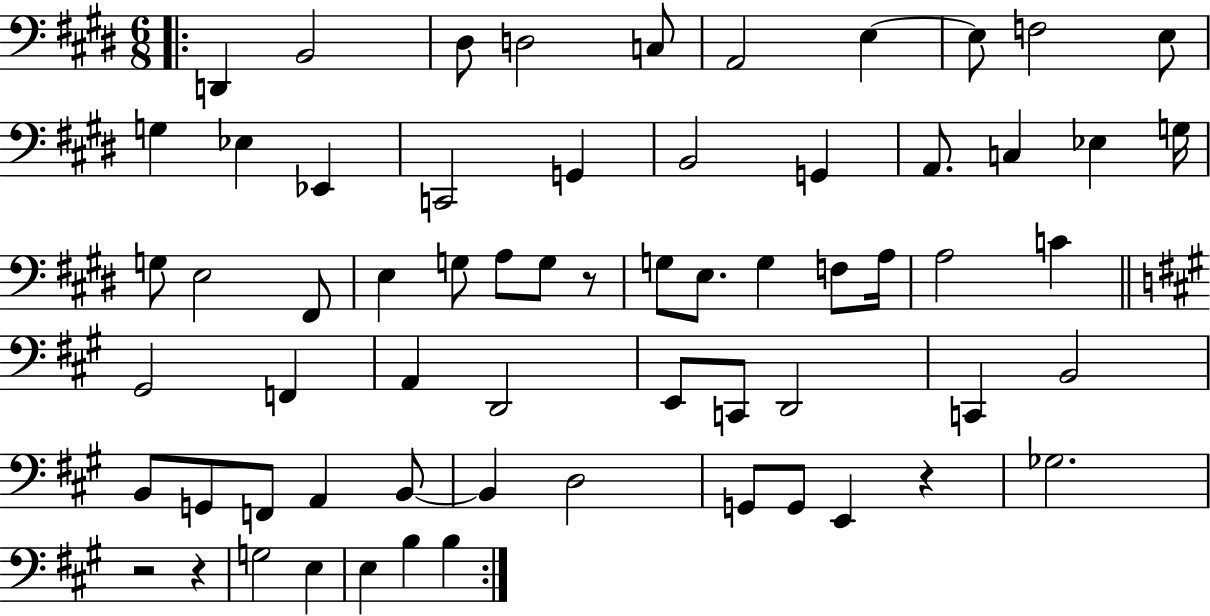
D2/q B2/h D#3/e D3/h C3/e A2/h E3/q E3/e F3/h E3/e G3/q Eb3/q Eb2/q C2/h G2/q B2/h G2/q A2/e. C3/q Eb3/q G3/s G3/e E3/h F#2/e E3/q G3/e A3/e G3/e R/e G3/e E3/e. G3/q F3/e A3/s A3/h C4/q G#2/h F2/q A2/q D2/h E2/e C2/e D2/h C2/q B2/h B2/e G2/e F2/e A2/q B2/e B2/q D3/h G2/e G2/e E2/q R/q Gb3/h. R/h R/q G3/h E3/q E3/q B3/q B3/q